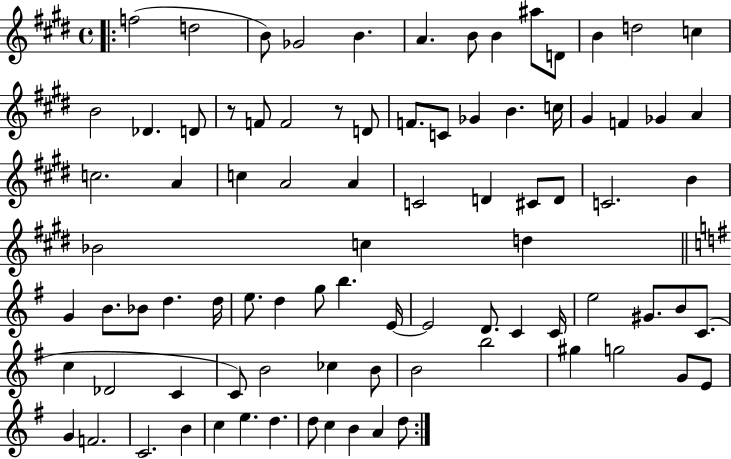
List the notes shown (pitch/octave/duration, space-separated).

F5/h D5/h B4/e Gb4/h B4/q. A4/q. B4/e B4/q A#5/e D4/e B4/q D5/h C5/q B4/h Db4/q. D4/e R/e F4/e F4/h R/e D4/e F4/e. C4/e Gb4/q B4/q. C5/s G#4/q F4/q Gb4/q A4/q C5/h. A4/q C5/q A4/h A4/q C4/h D4/q C#4/e D4/e C4/h. B4/q Bb4/h C5/q D5/q G4/q B4/e. Bb4/e D5/q. D5/s E5/e. D5/q G5/e B5/q. E4/s E4/h D4/e. C4/q C4/s E5/h G#4/e. B4/e C4/e. C5/q Db4/h C4/q C4/e B4/h Cb5/q B4/e B4/h B5/h G#5/q G5/h G4/e E4/e G4/q F4/h. C4/h. B4/q C5/q E5/q. D5/q. D5/e C5/q B4/q A4/q D5/e